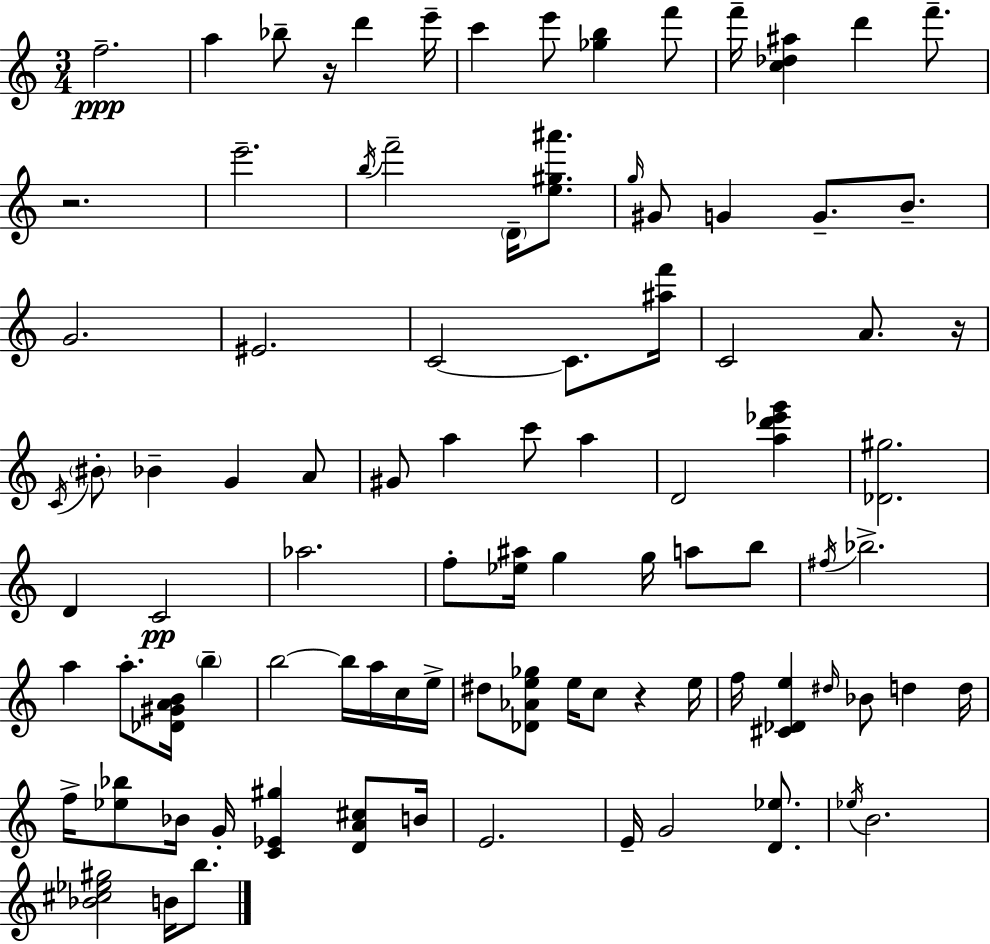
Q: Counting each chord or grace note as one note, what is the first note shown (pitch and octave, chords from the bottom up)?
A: F5